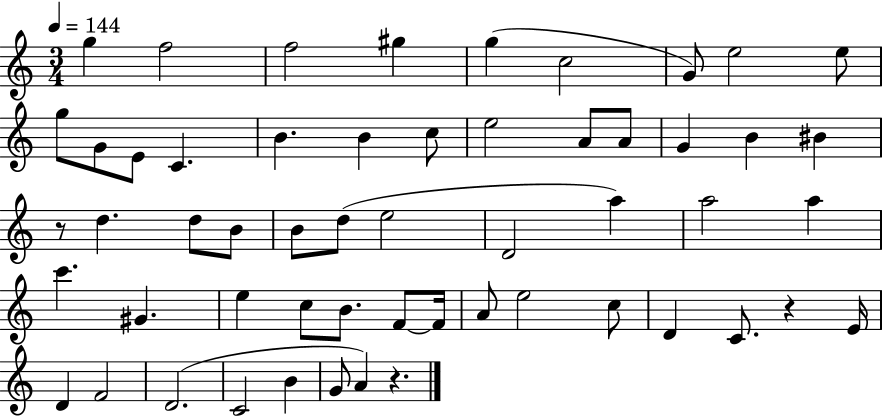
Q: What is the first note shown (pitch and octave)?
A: G5